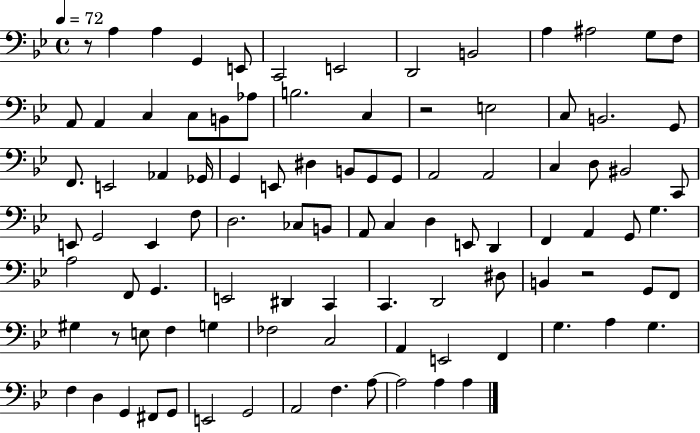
{
  \clef bass
  \time 4/4
  \defaultTimeSignature
  \key bes \major
  \tempo 4 = 72
  r8 a4 a4 g,4 e,8 | c,2 e,2 | d,2 b,2 | a4 ais2 g8 f8 | \break a,8 a,4 c4 c8 b,8 aes8 | b2. c4 | r2 e2 | c8 b,2. g,8 | \break f,8. e,2 aes,4 ges,16 | g,4 e,8 dis4 b,8 g,8 g,8 | a,2 a,2 | c4 d8 bis,2 c,8 | \break e,8 g,2 e,4 f8 | d2. ces8 b,8 | a,8 c4 d4 e,8 d,4 | f,4 a,4 g,8 g4. | \break a2 f,8 g,4. | e,2 dis,4 c,4 | c,4. d,2 dis8 | b,4 r2 g,8 f,8 | \break gis4 r8 e8 f4 g4 | fes2 c2 | a,4 e,2 f,4 | g4. a4 g4. | \break f4 d4 g,4 fis,8 g,8 | e,2 g,2 | a,2 f4. a8~ | a2 a4 a4 | \break \bar "|."
}